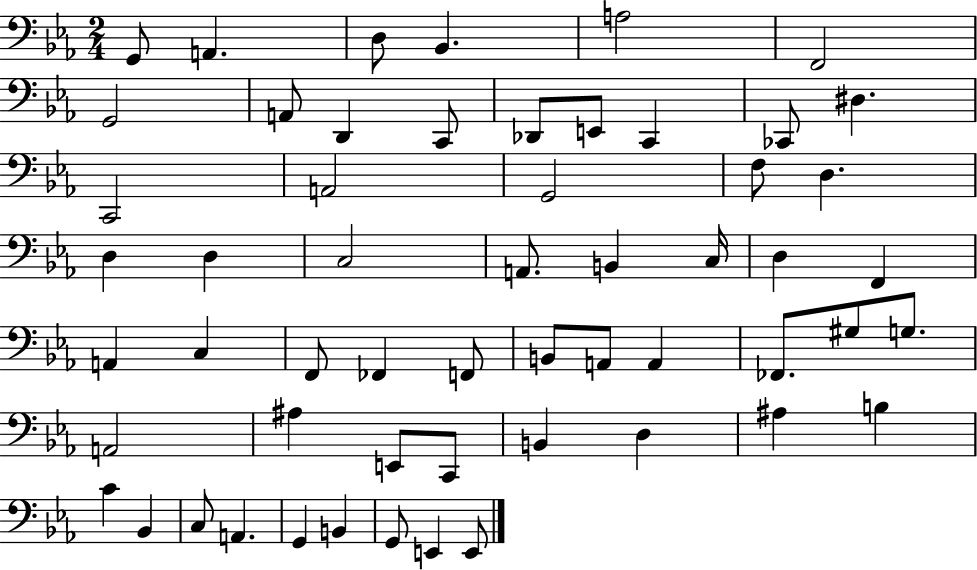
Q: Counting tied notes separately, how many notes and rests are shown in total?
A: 56